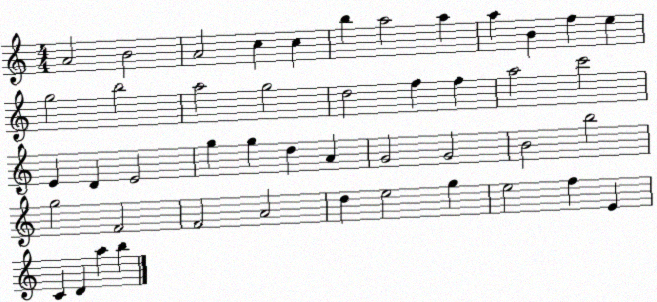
X:1
T:
M:4/4
L:1/8
K:C
A4 B4 | A4 c2 c2 | b2 a4 a2 | a2 B2 f2 e2 |
g4 b4 | a4 g4 | d4 f2 f2 | a4 c'4 |
E2 D2 E4 | g2 g2 d2 A2 | G4 G4 | B4 b4 |
g4 F4 | F4 A4 | d2 e4 g2 | e4 f2 E2 |
C2 D2 a2 b2 |]